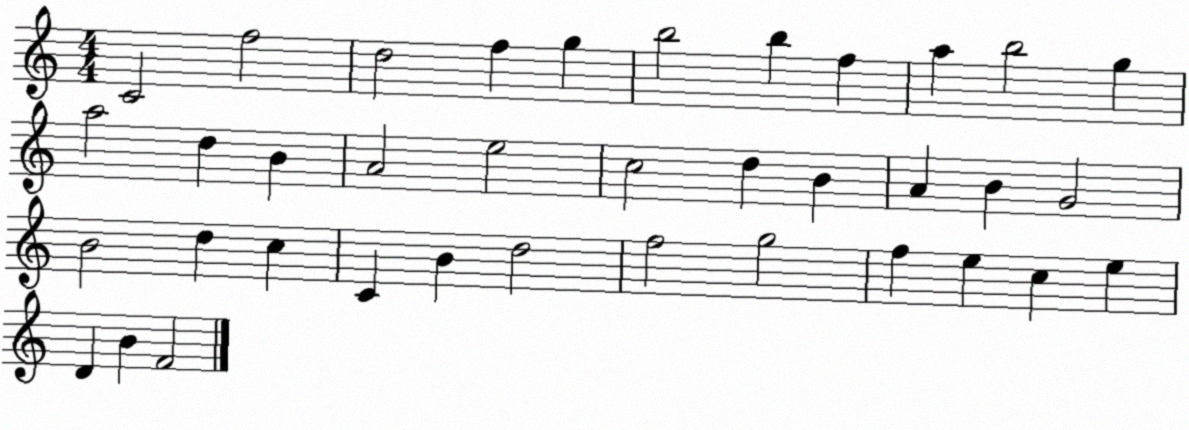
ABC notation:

X:1
T:
M:4/4
L:1/8
K:C
C4 f4 | d4 f2 g2 | b4 b2 f2 | a2 b4 g2 |
a4 d2 B2 | A4 e4 | c4 d2 B2 | A2 B2 G4 |
B4 d2 c2 | C2 B2 d4 | f4 g4 | f2 e2 c2 e2 |
D2 B2 F4 |]